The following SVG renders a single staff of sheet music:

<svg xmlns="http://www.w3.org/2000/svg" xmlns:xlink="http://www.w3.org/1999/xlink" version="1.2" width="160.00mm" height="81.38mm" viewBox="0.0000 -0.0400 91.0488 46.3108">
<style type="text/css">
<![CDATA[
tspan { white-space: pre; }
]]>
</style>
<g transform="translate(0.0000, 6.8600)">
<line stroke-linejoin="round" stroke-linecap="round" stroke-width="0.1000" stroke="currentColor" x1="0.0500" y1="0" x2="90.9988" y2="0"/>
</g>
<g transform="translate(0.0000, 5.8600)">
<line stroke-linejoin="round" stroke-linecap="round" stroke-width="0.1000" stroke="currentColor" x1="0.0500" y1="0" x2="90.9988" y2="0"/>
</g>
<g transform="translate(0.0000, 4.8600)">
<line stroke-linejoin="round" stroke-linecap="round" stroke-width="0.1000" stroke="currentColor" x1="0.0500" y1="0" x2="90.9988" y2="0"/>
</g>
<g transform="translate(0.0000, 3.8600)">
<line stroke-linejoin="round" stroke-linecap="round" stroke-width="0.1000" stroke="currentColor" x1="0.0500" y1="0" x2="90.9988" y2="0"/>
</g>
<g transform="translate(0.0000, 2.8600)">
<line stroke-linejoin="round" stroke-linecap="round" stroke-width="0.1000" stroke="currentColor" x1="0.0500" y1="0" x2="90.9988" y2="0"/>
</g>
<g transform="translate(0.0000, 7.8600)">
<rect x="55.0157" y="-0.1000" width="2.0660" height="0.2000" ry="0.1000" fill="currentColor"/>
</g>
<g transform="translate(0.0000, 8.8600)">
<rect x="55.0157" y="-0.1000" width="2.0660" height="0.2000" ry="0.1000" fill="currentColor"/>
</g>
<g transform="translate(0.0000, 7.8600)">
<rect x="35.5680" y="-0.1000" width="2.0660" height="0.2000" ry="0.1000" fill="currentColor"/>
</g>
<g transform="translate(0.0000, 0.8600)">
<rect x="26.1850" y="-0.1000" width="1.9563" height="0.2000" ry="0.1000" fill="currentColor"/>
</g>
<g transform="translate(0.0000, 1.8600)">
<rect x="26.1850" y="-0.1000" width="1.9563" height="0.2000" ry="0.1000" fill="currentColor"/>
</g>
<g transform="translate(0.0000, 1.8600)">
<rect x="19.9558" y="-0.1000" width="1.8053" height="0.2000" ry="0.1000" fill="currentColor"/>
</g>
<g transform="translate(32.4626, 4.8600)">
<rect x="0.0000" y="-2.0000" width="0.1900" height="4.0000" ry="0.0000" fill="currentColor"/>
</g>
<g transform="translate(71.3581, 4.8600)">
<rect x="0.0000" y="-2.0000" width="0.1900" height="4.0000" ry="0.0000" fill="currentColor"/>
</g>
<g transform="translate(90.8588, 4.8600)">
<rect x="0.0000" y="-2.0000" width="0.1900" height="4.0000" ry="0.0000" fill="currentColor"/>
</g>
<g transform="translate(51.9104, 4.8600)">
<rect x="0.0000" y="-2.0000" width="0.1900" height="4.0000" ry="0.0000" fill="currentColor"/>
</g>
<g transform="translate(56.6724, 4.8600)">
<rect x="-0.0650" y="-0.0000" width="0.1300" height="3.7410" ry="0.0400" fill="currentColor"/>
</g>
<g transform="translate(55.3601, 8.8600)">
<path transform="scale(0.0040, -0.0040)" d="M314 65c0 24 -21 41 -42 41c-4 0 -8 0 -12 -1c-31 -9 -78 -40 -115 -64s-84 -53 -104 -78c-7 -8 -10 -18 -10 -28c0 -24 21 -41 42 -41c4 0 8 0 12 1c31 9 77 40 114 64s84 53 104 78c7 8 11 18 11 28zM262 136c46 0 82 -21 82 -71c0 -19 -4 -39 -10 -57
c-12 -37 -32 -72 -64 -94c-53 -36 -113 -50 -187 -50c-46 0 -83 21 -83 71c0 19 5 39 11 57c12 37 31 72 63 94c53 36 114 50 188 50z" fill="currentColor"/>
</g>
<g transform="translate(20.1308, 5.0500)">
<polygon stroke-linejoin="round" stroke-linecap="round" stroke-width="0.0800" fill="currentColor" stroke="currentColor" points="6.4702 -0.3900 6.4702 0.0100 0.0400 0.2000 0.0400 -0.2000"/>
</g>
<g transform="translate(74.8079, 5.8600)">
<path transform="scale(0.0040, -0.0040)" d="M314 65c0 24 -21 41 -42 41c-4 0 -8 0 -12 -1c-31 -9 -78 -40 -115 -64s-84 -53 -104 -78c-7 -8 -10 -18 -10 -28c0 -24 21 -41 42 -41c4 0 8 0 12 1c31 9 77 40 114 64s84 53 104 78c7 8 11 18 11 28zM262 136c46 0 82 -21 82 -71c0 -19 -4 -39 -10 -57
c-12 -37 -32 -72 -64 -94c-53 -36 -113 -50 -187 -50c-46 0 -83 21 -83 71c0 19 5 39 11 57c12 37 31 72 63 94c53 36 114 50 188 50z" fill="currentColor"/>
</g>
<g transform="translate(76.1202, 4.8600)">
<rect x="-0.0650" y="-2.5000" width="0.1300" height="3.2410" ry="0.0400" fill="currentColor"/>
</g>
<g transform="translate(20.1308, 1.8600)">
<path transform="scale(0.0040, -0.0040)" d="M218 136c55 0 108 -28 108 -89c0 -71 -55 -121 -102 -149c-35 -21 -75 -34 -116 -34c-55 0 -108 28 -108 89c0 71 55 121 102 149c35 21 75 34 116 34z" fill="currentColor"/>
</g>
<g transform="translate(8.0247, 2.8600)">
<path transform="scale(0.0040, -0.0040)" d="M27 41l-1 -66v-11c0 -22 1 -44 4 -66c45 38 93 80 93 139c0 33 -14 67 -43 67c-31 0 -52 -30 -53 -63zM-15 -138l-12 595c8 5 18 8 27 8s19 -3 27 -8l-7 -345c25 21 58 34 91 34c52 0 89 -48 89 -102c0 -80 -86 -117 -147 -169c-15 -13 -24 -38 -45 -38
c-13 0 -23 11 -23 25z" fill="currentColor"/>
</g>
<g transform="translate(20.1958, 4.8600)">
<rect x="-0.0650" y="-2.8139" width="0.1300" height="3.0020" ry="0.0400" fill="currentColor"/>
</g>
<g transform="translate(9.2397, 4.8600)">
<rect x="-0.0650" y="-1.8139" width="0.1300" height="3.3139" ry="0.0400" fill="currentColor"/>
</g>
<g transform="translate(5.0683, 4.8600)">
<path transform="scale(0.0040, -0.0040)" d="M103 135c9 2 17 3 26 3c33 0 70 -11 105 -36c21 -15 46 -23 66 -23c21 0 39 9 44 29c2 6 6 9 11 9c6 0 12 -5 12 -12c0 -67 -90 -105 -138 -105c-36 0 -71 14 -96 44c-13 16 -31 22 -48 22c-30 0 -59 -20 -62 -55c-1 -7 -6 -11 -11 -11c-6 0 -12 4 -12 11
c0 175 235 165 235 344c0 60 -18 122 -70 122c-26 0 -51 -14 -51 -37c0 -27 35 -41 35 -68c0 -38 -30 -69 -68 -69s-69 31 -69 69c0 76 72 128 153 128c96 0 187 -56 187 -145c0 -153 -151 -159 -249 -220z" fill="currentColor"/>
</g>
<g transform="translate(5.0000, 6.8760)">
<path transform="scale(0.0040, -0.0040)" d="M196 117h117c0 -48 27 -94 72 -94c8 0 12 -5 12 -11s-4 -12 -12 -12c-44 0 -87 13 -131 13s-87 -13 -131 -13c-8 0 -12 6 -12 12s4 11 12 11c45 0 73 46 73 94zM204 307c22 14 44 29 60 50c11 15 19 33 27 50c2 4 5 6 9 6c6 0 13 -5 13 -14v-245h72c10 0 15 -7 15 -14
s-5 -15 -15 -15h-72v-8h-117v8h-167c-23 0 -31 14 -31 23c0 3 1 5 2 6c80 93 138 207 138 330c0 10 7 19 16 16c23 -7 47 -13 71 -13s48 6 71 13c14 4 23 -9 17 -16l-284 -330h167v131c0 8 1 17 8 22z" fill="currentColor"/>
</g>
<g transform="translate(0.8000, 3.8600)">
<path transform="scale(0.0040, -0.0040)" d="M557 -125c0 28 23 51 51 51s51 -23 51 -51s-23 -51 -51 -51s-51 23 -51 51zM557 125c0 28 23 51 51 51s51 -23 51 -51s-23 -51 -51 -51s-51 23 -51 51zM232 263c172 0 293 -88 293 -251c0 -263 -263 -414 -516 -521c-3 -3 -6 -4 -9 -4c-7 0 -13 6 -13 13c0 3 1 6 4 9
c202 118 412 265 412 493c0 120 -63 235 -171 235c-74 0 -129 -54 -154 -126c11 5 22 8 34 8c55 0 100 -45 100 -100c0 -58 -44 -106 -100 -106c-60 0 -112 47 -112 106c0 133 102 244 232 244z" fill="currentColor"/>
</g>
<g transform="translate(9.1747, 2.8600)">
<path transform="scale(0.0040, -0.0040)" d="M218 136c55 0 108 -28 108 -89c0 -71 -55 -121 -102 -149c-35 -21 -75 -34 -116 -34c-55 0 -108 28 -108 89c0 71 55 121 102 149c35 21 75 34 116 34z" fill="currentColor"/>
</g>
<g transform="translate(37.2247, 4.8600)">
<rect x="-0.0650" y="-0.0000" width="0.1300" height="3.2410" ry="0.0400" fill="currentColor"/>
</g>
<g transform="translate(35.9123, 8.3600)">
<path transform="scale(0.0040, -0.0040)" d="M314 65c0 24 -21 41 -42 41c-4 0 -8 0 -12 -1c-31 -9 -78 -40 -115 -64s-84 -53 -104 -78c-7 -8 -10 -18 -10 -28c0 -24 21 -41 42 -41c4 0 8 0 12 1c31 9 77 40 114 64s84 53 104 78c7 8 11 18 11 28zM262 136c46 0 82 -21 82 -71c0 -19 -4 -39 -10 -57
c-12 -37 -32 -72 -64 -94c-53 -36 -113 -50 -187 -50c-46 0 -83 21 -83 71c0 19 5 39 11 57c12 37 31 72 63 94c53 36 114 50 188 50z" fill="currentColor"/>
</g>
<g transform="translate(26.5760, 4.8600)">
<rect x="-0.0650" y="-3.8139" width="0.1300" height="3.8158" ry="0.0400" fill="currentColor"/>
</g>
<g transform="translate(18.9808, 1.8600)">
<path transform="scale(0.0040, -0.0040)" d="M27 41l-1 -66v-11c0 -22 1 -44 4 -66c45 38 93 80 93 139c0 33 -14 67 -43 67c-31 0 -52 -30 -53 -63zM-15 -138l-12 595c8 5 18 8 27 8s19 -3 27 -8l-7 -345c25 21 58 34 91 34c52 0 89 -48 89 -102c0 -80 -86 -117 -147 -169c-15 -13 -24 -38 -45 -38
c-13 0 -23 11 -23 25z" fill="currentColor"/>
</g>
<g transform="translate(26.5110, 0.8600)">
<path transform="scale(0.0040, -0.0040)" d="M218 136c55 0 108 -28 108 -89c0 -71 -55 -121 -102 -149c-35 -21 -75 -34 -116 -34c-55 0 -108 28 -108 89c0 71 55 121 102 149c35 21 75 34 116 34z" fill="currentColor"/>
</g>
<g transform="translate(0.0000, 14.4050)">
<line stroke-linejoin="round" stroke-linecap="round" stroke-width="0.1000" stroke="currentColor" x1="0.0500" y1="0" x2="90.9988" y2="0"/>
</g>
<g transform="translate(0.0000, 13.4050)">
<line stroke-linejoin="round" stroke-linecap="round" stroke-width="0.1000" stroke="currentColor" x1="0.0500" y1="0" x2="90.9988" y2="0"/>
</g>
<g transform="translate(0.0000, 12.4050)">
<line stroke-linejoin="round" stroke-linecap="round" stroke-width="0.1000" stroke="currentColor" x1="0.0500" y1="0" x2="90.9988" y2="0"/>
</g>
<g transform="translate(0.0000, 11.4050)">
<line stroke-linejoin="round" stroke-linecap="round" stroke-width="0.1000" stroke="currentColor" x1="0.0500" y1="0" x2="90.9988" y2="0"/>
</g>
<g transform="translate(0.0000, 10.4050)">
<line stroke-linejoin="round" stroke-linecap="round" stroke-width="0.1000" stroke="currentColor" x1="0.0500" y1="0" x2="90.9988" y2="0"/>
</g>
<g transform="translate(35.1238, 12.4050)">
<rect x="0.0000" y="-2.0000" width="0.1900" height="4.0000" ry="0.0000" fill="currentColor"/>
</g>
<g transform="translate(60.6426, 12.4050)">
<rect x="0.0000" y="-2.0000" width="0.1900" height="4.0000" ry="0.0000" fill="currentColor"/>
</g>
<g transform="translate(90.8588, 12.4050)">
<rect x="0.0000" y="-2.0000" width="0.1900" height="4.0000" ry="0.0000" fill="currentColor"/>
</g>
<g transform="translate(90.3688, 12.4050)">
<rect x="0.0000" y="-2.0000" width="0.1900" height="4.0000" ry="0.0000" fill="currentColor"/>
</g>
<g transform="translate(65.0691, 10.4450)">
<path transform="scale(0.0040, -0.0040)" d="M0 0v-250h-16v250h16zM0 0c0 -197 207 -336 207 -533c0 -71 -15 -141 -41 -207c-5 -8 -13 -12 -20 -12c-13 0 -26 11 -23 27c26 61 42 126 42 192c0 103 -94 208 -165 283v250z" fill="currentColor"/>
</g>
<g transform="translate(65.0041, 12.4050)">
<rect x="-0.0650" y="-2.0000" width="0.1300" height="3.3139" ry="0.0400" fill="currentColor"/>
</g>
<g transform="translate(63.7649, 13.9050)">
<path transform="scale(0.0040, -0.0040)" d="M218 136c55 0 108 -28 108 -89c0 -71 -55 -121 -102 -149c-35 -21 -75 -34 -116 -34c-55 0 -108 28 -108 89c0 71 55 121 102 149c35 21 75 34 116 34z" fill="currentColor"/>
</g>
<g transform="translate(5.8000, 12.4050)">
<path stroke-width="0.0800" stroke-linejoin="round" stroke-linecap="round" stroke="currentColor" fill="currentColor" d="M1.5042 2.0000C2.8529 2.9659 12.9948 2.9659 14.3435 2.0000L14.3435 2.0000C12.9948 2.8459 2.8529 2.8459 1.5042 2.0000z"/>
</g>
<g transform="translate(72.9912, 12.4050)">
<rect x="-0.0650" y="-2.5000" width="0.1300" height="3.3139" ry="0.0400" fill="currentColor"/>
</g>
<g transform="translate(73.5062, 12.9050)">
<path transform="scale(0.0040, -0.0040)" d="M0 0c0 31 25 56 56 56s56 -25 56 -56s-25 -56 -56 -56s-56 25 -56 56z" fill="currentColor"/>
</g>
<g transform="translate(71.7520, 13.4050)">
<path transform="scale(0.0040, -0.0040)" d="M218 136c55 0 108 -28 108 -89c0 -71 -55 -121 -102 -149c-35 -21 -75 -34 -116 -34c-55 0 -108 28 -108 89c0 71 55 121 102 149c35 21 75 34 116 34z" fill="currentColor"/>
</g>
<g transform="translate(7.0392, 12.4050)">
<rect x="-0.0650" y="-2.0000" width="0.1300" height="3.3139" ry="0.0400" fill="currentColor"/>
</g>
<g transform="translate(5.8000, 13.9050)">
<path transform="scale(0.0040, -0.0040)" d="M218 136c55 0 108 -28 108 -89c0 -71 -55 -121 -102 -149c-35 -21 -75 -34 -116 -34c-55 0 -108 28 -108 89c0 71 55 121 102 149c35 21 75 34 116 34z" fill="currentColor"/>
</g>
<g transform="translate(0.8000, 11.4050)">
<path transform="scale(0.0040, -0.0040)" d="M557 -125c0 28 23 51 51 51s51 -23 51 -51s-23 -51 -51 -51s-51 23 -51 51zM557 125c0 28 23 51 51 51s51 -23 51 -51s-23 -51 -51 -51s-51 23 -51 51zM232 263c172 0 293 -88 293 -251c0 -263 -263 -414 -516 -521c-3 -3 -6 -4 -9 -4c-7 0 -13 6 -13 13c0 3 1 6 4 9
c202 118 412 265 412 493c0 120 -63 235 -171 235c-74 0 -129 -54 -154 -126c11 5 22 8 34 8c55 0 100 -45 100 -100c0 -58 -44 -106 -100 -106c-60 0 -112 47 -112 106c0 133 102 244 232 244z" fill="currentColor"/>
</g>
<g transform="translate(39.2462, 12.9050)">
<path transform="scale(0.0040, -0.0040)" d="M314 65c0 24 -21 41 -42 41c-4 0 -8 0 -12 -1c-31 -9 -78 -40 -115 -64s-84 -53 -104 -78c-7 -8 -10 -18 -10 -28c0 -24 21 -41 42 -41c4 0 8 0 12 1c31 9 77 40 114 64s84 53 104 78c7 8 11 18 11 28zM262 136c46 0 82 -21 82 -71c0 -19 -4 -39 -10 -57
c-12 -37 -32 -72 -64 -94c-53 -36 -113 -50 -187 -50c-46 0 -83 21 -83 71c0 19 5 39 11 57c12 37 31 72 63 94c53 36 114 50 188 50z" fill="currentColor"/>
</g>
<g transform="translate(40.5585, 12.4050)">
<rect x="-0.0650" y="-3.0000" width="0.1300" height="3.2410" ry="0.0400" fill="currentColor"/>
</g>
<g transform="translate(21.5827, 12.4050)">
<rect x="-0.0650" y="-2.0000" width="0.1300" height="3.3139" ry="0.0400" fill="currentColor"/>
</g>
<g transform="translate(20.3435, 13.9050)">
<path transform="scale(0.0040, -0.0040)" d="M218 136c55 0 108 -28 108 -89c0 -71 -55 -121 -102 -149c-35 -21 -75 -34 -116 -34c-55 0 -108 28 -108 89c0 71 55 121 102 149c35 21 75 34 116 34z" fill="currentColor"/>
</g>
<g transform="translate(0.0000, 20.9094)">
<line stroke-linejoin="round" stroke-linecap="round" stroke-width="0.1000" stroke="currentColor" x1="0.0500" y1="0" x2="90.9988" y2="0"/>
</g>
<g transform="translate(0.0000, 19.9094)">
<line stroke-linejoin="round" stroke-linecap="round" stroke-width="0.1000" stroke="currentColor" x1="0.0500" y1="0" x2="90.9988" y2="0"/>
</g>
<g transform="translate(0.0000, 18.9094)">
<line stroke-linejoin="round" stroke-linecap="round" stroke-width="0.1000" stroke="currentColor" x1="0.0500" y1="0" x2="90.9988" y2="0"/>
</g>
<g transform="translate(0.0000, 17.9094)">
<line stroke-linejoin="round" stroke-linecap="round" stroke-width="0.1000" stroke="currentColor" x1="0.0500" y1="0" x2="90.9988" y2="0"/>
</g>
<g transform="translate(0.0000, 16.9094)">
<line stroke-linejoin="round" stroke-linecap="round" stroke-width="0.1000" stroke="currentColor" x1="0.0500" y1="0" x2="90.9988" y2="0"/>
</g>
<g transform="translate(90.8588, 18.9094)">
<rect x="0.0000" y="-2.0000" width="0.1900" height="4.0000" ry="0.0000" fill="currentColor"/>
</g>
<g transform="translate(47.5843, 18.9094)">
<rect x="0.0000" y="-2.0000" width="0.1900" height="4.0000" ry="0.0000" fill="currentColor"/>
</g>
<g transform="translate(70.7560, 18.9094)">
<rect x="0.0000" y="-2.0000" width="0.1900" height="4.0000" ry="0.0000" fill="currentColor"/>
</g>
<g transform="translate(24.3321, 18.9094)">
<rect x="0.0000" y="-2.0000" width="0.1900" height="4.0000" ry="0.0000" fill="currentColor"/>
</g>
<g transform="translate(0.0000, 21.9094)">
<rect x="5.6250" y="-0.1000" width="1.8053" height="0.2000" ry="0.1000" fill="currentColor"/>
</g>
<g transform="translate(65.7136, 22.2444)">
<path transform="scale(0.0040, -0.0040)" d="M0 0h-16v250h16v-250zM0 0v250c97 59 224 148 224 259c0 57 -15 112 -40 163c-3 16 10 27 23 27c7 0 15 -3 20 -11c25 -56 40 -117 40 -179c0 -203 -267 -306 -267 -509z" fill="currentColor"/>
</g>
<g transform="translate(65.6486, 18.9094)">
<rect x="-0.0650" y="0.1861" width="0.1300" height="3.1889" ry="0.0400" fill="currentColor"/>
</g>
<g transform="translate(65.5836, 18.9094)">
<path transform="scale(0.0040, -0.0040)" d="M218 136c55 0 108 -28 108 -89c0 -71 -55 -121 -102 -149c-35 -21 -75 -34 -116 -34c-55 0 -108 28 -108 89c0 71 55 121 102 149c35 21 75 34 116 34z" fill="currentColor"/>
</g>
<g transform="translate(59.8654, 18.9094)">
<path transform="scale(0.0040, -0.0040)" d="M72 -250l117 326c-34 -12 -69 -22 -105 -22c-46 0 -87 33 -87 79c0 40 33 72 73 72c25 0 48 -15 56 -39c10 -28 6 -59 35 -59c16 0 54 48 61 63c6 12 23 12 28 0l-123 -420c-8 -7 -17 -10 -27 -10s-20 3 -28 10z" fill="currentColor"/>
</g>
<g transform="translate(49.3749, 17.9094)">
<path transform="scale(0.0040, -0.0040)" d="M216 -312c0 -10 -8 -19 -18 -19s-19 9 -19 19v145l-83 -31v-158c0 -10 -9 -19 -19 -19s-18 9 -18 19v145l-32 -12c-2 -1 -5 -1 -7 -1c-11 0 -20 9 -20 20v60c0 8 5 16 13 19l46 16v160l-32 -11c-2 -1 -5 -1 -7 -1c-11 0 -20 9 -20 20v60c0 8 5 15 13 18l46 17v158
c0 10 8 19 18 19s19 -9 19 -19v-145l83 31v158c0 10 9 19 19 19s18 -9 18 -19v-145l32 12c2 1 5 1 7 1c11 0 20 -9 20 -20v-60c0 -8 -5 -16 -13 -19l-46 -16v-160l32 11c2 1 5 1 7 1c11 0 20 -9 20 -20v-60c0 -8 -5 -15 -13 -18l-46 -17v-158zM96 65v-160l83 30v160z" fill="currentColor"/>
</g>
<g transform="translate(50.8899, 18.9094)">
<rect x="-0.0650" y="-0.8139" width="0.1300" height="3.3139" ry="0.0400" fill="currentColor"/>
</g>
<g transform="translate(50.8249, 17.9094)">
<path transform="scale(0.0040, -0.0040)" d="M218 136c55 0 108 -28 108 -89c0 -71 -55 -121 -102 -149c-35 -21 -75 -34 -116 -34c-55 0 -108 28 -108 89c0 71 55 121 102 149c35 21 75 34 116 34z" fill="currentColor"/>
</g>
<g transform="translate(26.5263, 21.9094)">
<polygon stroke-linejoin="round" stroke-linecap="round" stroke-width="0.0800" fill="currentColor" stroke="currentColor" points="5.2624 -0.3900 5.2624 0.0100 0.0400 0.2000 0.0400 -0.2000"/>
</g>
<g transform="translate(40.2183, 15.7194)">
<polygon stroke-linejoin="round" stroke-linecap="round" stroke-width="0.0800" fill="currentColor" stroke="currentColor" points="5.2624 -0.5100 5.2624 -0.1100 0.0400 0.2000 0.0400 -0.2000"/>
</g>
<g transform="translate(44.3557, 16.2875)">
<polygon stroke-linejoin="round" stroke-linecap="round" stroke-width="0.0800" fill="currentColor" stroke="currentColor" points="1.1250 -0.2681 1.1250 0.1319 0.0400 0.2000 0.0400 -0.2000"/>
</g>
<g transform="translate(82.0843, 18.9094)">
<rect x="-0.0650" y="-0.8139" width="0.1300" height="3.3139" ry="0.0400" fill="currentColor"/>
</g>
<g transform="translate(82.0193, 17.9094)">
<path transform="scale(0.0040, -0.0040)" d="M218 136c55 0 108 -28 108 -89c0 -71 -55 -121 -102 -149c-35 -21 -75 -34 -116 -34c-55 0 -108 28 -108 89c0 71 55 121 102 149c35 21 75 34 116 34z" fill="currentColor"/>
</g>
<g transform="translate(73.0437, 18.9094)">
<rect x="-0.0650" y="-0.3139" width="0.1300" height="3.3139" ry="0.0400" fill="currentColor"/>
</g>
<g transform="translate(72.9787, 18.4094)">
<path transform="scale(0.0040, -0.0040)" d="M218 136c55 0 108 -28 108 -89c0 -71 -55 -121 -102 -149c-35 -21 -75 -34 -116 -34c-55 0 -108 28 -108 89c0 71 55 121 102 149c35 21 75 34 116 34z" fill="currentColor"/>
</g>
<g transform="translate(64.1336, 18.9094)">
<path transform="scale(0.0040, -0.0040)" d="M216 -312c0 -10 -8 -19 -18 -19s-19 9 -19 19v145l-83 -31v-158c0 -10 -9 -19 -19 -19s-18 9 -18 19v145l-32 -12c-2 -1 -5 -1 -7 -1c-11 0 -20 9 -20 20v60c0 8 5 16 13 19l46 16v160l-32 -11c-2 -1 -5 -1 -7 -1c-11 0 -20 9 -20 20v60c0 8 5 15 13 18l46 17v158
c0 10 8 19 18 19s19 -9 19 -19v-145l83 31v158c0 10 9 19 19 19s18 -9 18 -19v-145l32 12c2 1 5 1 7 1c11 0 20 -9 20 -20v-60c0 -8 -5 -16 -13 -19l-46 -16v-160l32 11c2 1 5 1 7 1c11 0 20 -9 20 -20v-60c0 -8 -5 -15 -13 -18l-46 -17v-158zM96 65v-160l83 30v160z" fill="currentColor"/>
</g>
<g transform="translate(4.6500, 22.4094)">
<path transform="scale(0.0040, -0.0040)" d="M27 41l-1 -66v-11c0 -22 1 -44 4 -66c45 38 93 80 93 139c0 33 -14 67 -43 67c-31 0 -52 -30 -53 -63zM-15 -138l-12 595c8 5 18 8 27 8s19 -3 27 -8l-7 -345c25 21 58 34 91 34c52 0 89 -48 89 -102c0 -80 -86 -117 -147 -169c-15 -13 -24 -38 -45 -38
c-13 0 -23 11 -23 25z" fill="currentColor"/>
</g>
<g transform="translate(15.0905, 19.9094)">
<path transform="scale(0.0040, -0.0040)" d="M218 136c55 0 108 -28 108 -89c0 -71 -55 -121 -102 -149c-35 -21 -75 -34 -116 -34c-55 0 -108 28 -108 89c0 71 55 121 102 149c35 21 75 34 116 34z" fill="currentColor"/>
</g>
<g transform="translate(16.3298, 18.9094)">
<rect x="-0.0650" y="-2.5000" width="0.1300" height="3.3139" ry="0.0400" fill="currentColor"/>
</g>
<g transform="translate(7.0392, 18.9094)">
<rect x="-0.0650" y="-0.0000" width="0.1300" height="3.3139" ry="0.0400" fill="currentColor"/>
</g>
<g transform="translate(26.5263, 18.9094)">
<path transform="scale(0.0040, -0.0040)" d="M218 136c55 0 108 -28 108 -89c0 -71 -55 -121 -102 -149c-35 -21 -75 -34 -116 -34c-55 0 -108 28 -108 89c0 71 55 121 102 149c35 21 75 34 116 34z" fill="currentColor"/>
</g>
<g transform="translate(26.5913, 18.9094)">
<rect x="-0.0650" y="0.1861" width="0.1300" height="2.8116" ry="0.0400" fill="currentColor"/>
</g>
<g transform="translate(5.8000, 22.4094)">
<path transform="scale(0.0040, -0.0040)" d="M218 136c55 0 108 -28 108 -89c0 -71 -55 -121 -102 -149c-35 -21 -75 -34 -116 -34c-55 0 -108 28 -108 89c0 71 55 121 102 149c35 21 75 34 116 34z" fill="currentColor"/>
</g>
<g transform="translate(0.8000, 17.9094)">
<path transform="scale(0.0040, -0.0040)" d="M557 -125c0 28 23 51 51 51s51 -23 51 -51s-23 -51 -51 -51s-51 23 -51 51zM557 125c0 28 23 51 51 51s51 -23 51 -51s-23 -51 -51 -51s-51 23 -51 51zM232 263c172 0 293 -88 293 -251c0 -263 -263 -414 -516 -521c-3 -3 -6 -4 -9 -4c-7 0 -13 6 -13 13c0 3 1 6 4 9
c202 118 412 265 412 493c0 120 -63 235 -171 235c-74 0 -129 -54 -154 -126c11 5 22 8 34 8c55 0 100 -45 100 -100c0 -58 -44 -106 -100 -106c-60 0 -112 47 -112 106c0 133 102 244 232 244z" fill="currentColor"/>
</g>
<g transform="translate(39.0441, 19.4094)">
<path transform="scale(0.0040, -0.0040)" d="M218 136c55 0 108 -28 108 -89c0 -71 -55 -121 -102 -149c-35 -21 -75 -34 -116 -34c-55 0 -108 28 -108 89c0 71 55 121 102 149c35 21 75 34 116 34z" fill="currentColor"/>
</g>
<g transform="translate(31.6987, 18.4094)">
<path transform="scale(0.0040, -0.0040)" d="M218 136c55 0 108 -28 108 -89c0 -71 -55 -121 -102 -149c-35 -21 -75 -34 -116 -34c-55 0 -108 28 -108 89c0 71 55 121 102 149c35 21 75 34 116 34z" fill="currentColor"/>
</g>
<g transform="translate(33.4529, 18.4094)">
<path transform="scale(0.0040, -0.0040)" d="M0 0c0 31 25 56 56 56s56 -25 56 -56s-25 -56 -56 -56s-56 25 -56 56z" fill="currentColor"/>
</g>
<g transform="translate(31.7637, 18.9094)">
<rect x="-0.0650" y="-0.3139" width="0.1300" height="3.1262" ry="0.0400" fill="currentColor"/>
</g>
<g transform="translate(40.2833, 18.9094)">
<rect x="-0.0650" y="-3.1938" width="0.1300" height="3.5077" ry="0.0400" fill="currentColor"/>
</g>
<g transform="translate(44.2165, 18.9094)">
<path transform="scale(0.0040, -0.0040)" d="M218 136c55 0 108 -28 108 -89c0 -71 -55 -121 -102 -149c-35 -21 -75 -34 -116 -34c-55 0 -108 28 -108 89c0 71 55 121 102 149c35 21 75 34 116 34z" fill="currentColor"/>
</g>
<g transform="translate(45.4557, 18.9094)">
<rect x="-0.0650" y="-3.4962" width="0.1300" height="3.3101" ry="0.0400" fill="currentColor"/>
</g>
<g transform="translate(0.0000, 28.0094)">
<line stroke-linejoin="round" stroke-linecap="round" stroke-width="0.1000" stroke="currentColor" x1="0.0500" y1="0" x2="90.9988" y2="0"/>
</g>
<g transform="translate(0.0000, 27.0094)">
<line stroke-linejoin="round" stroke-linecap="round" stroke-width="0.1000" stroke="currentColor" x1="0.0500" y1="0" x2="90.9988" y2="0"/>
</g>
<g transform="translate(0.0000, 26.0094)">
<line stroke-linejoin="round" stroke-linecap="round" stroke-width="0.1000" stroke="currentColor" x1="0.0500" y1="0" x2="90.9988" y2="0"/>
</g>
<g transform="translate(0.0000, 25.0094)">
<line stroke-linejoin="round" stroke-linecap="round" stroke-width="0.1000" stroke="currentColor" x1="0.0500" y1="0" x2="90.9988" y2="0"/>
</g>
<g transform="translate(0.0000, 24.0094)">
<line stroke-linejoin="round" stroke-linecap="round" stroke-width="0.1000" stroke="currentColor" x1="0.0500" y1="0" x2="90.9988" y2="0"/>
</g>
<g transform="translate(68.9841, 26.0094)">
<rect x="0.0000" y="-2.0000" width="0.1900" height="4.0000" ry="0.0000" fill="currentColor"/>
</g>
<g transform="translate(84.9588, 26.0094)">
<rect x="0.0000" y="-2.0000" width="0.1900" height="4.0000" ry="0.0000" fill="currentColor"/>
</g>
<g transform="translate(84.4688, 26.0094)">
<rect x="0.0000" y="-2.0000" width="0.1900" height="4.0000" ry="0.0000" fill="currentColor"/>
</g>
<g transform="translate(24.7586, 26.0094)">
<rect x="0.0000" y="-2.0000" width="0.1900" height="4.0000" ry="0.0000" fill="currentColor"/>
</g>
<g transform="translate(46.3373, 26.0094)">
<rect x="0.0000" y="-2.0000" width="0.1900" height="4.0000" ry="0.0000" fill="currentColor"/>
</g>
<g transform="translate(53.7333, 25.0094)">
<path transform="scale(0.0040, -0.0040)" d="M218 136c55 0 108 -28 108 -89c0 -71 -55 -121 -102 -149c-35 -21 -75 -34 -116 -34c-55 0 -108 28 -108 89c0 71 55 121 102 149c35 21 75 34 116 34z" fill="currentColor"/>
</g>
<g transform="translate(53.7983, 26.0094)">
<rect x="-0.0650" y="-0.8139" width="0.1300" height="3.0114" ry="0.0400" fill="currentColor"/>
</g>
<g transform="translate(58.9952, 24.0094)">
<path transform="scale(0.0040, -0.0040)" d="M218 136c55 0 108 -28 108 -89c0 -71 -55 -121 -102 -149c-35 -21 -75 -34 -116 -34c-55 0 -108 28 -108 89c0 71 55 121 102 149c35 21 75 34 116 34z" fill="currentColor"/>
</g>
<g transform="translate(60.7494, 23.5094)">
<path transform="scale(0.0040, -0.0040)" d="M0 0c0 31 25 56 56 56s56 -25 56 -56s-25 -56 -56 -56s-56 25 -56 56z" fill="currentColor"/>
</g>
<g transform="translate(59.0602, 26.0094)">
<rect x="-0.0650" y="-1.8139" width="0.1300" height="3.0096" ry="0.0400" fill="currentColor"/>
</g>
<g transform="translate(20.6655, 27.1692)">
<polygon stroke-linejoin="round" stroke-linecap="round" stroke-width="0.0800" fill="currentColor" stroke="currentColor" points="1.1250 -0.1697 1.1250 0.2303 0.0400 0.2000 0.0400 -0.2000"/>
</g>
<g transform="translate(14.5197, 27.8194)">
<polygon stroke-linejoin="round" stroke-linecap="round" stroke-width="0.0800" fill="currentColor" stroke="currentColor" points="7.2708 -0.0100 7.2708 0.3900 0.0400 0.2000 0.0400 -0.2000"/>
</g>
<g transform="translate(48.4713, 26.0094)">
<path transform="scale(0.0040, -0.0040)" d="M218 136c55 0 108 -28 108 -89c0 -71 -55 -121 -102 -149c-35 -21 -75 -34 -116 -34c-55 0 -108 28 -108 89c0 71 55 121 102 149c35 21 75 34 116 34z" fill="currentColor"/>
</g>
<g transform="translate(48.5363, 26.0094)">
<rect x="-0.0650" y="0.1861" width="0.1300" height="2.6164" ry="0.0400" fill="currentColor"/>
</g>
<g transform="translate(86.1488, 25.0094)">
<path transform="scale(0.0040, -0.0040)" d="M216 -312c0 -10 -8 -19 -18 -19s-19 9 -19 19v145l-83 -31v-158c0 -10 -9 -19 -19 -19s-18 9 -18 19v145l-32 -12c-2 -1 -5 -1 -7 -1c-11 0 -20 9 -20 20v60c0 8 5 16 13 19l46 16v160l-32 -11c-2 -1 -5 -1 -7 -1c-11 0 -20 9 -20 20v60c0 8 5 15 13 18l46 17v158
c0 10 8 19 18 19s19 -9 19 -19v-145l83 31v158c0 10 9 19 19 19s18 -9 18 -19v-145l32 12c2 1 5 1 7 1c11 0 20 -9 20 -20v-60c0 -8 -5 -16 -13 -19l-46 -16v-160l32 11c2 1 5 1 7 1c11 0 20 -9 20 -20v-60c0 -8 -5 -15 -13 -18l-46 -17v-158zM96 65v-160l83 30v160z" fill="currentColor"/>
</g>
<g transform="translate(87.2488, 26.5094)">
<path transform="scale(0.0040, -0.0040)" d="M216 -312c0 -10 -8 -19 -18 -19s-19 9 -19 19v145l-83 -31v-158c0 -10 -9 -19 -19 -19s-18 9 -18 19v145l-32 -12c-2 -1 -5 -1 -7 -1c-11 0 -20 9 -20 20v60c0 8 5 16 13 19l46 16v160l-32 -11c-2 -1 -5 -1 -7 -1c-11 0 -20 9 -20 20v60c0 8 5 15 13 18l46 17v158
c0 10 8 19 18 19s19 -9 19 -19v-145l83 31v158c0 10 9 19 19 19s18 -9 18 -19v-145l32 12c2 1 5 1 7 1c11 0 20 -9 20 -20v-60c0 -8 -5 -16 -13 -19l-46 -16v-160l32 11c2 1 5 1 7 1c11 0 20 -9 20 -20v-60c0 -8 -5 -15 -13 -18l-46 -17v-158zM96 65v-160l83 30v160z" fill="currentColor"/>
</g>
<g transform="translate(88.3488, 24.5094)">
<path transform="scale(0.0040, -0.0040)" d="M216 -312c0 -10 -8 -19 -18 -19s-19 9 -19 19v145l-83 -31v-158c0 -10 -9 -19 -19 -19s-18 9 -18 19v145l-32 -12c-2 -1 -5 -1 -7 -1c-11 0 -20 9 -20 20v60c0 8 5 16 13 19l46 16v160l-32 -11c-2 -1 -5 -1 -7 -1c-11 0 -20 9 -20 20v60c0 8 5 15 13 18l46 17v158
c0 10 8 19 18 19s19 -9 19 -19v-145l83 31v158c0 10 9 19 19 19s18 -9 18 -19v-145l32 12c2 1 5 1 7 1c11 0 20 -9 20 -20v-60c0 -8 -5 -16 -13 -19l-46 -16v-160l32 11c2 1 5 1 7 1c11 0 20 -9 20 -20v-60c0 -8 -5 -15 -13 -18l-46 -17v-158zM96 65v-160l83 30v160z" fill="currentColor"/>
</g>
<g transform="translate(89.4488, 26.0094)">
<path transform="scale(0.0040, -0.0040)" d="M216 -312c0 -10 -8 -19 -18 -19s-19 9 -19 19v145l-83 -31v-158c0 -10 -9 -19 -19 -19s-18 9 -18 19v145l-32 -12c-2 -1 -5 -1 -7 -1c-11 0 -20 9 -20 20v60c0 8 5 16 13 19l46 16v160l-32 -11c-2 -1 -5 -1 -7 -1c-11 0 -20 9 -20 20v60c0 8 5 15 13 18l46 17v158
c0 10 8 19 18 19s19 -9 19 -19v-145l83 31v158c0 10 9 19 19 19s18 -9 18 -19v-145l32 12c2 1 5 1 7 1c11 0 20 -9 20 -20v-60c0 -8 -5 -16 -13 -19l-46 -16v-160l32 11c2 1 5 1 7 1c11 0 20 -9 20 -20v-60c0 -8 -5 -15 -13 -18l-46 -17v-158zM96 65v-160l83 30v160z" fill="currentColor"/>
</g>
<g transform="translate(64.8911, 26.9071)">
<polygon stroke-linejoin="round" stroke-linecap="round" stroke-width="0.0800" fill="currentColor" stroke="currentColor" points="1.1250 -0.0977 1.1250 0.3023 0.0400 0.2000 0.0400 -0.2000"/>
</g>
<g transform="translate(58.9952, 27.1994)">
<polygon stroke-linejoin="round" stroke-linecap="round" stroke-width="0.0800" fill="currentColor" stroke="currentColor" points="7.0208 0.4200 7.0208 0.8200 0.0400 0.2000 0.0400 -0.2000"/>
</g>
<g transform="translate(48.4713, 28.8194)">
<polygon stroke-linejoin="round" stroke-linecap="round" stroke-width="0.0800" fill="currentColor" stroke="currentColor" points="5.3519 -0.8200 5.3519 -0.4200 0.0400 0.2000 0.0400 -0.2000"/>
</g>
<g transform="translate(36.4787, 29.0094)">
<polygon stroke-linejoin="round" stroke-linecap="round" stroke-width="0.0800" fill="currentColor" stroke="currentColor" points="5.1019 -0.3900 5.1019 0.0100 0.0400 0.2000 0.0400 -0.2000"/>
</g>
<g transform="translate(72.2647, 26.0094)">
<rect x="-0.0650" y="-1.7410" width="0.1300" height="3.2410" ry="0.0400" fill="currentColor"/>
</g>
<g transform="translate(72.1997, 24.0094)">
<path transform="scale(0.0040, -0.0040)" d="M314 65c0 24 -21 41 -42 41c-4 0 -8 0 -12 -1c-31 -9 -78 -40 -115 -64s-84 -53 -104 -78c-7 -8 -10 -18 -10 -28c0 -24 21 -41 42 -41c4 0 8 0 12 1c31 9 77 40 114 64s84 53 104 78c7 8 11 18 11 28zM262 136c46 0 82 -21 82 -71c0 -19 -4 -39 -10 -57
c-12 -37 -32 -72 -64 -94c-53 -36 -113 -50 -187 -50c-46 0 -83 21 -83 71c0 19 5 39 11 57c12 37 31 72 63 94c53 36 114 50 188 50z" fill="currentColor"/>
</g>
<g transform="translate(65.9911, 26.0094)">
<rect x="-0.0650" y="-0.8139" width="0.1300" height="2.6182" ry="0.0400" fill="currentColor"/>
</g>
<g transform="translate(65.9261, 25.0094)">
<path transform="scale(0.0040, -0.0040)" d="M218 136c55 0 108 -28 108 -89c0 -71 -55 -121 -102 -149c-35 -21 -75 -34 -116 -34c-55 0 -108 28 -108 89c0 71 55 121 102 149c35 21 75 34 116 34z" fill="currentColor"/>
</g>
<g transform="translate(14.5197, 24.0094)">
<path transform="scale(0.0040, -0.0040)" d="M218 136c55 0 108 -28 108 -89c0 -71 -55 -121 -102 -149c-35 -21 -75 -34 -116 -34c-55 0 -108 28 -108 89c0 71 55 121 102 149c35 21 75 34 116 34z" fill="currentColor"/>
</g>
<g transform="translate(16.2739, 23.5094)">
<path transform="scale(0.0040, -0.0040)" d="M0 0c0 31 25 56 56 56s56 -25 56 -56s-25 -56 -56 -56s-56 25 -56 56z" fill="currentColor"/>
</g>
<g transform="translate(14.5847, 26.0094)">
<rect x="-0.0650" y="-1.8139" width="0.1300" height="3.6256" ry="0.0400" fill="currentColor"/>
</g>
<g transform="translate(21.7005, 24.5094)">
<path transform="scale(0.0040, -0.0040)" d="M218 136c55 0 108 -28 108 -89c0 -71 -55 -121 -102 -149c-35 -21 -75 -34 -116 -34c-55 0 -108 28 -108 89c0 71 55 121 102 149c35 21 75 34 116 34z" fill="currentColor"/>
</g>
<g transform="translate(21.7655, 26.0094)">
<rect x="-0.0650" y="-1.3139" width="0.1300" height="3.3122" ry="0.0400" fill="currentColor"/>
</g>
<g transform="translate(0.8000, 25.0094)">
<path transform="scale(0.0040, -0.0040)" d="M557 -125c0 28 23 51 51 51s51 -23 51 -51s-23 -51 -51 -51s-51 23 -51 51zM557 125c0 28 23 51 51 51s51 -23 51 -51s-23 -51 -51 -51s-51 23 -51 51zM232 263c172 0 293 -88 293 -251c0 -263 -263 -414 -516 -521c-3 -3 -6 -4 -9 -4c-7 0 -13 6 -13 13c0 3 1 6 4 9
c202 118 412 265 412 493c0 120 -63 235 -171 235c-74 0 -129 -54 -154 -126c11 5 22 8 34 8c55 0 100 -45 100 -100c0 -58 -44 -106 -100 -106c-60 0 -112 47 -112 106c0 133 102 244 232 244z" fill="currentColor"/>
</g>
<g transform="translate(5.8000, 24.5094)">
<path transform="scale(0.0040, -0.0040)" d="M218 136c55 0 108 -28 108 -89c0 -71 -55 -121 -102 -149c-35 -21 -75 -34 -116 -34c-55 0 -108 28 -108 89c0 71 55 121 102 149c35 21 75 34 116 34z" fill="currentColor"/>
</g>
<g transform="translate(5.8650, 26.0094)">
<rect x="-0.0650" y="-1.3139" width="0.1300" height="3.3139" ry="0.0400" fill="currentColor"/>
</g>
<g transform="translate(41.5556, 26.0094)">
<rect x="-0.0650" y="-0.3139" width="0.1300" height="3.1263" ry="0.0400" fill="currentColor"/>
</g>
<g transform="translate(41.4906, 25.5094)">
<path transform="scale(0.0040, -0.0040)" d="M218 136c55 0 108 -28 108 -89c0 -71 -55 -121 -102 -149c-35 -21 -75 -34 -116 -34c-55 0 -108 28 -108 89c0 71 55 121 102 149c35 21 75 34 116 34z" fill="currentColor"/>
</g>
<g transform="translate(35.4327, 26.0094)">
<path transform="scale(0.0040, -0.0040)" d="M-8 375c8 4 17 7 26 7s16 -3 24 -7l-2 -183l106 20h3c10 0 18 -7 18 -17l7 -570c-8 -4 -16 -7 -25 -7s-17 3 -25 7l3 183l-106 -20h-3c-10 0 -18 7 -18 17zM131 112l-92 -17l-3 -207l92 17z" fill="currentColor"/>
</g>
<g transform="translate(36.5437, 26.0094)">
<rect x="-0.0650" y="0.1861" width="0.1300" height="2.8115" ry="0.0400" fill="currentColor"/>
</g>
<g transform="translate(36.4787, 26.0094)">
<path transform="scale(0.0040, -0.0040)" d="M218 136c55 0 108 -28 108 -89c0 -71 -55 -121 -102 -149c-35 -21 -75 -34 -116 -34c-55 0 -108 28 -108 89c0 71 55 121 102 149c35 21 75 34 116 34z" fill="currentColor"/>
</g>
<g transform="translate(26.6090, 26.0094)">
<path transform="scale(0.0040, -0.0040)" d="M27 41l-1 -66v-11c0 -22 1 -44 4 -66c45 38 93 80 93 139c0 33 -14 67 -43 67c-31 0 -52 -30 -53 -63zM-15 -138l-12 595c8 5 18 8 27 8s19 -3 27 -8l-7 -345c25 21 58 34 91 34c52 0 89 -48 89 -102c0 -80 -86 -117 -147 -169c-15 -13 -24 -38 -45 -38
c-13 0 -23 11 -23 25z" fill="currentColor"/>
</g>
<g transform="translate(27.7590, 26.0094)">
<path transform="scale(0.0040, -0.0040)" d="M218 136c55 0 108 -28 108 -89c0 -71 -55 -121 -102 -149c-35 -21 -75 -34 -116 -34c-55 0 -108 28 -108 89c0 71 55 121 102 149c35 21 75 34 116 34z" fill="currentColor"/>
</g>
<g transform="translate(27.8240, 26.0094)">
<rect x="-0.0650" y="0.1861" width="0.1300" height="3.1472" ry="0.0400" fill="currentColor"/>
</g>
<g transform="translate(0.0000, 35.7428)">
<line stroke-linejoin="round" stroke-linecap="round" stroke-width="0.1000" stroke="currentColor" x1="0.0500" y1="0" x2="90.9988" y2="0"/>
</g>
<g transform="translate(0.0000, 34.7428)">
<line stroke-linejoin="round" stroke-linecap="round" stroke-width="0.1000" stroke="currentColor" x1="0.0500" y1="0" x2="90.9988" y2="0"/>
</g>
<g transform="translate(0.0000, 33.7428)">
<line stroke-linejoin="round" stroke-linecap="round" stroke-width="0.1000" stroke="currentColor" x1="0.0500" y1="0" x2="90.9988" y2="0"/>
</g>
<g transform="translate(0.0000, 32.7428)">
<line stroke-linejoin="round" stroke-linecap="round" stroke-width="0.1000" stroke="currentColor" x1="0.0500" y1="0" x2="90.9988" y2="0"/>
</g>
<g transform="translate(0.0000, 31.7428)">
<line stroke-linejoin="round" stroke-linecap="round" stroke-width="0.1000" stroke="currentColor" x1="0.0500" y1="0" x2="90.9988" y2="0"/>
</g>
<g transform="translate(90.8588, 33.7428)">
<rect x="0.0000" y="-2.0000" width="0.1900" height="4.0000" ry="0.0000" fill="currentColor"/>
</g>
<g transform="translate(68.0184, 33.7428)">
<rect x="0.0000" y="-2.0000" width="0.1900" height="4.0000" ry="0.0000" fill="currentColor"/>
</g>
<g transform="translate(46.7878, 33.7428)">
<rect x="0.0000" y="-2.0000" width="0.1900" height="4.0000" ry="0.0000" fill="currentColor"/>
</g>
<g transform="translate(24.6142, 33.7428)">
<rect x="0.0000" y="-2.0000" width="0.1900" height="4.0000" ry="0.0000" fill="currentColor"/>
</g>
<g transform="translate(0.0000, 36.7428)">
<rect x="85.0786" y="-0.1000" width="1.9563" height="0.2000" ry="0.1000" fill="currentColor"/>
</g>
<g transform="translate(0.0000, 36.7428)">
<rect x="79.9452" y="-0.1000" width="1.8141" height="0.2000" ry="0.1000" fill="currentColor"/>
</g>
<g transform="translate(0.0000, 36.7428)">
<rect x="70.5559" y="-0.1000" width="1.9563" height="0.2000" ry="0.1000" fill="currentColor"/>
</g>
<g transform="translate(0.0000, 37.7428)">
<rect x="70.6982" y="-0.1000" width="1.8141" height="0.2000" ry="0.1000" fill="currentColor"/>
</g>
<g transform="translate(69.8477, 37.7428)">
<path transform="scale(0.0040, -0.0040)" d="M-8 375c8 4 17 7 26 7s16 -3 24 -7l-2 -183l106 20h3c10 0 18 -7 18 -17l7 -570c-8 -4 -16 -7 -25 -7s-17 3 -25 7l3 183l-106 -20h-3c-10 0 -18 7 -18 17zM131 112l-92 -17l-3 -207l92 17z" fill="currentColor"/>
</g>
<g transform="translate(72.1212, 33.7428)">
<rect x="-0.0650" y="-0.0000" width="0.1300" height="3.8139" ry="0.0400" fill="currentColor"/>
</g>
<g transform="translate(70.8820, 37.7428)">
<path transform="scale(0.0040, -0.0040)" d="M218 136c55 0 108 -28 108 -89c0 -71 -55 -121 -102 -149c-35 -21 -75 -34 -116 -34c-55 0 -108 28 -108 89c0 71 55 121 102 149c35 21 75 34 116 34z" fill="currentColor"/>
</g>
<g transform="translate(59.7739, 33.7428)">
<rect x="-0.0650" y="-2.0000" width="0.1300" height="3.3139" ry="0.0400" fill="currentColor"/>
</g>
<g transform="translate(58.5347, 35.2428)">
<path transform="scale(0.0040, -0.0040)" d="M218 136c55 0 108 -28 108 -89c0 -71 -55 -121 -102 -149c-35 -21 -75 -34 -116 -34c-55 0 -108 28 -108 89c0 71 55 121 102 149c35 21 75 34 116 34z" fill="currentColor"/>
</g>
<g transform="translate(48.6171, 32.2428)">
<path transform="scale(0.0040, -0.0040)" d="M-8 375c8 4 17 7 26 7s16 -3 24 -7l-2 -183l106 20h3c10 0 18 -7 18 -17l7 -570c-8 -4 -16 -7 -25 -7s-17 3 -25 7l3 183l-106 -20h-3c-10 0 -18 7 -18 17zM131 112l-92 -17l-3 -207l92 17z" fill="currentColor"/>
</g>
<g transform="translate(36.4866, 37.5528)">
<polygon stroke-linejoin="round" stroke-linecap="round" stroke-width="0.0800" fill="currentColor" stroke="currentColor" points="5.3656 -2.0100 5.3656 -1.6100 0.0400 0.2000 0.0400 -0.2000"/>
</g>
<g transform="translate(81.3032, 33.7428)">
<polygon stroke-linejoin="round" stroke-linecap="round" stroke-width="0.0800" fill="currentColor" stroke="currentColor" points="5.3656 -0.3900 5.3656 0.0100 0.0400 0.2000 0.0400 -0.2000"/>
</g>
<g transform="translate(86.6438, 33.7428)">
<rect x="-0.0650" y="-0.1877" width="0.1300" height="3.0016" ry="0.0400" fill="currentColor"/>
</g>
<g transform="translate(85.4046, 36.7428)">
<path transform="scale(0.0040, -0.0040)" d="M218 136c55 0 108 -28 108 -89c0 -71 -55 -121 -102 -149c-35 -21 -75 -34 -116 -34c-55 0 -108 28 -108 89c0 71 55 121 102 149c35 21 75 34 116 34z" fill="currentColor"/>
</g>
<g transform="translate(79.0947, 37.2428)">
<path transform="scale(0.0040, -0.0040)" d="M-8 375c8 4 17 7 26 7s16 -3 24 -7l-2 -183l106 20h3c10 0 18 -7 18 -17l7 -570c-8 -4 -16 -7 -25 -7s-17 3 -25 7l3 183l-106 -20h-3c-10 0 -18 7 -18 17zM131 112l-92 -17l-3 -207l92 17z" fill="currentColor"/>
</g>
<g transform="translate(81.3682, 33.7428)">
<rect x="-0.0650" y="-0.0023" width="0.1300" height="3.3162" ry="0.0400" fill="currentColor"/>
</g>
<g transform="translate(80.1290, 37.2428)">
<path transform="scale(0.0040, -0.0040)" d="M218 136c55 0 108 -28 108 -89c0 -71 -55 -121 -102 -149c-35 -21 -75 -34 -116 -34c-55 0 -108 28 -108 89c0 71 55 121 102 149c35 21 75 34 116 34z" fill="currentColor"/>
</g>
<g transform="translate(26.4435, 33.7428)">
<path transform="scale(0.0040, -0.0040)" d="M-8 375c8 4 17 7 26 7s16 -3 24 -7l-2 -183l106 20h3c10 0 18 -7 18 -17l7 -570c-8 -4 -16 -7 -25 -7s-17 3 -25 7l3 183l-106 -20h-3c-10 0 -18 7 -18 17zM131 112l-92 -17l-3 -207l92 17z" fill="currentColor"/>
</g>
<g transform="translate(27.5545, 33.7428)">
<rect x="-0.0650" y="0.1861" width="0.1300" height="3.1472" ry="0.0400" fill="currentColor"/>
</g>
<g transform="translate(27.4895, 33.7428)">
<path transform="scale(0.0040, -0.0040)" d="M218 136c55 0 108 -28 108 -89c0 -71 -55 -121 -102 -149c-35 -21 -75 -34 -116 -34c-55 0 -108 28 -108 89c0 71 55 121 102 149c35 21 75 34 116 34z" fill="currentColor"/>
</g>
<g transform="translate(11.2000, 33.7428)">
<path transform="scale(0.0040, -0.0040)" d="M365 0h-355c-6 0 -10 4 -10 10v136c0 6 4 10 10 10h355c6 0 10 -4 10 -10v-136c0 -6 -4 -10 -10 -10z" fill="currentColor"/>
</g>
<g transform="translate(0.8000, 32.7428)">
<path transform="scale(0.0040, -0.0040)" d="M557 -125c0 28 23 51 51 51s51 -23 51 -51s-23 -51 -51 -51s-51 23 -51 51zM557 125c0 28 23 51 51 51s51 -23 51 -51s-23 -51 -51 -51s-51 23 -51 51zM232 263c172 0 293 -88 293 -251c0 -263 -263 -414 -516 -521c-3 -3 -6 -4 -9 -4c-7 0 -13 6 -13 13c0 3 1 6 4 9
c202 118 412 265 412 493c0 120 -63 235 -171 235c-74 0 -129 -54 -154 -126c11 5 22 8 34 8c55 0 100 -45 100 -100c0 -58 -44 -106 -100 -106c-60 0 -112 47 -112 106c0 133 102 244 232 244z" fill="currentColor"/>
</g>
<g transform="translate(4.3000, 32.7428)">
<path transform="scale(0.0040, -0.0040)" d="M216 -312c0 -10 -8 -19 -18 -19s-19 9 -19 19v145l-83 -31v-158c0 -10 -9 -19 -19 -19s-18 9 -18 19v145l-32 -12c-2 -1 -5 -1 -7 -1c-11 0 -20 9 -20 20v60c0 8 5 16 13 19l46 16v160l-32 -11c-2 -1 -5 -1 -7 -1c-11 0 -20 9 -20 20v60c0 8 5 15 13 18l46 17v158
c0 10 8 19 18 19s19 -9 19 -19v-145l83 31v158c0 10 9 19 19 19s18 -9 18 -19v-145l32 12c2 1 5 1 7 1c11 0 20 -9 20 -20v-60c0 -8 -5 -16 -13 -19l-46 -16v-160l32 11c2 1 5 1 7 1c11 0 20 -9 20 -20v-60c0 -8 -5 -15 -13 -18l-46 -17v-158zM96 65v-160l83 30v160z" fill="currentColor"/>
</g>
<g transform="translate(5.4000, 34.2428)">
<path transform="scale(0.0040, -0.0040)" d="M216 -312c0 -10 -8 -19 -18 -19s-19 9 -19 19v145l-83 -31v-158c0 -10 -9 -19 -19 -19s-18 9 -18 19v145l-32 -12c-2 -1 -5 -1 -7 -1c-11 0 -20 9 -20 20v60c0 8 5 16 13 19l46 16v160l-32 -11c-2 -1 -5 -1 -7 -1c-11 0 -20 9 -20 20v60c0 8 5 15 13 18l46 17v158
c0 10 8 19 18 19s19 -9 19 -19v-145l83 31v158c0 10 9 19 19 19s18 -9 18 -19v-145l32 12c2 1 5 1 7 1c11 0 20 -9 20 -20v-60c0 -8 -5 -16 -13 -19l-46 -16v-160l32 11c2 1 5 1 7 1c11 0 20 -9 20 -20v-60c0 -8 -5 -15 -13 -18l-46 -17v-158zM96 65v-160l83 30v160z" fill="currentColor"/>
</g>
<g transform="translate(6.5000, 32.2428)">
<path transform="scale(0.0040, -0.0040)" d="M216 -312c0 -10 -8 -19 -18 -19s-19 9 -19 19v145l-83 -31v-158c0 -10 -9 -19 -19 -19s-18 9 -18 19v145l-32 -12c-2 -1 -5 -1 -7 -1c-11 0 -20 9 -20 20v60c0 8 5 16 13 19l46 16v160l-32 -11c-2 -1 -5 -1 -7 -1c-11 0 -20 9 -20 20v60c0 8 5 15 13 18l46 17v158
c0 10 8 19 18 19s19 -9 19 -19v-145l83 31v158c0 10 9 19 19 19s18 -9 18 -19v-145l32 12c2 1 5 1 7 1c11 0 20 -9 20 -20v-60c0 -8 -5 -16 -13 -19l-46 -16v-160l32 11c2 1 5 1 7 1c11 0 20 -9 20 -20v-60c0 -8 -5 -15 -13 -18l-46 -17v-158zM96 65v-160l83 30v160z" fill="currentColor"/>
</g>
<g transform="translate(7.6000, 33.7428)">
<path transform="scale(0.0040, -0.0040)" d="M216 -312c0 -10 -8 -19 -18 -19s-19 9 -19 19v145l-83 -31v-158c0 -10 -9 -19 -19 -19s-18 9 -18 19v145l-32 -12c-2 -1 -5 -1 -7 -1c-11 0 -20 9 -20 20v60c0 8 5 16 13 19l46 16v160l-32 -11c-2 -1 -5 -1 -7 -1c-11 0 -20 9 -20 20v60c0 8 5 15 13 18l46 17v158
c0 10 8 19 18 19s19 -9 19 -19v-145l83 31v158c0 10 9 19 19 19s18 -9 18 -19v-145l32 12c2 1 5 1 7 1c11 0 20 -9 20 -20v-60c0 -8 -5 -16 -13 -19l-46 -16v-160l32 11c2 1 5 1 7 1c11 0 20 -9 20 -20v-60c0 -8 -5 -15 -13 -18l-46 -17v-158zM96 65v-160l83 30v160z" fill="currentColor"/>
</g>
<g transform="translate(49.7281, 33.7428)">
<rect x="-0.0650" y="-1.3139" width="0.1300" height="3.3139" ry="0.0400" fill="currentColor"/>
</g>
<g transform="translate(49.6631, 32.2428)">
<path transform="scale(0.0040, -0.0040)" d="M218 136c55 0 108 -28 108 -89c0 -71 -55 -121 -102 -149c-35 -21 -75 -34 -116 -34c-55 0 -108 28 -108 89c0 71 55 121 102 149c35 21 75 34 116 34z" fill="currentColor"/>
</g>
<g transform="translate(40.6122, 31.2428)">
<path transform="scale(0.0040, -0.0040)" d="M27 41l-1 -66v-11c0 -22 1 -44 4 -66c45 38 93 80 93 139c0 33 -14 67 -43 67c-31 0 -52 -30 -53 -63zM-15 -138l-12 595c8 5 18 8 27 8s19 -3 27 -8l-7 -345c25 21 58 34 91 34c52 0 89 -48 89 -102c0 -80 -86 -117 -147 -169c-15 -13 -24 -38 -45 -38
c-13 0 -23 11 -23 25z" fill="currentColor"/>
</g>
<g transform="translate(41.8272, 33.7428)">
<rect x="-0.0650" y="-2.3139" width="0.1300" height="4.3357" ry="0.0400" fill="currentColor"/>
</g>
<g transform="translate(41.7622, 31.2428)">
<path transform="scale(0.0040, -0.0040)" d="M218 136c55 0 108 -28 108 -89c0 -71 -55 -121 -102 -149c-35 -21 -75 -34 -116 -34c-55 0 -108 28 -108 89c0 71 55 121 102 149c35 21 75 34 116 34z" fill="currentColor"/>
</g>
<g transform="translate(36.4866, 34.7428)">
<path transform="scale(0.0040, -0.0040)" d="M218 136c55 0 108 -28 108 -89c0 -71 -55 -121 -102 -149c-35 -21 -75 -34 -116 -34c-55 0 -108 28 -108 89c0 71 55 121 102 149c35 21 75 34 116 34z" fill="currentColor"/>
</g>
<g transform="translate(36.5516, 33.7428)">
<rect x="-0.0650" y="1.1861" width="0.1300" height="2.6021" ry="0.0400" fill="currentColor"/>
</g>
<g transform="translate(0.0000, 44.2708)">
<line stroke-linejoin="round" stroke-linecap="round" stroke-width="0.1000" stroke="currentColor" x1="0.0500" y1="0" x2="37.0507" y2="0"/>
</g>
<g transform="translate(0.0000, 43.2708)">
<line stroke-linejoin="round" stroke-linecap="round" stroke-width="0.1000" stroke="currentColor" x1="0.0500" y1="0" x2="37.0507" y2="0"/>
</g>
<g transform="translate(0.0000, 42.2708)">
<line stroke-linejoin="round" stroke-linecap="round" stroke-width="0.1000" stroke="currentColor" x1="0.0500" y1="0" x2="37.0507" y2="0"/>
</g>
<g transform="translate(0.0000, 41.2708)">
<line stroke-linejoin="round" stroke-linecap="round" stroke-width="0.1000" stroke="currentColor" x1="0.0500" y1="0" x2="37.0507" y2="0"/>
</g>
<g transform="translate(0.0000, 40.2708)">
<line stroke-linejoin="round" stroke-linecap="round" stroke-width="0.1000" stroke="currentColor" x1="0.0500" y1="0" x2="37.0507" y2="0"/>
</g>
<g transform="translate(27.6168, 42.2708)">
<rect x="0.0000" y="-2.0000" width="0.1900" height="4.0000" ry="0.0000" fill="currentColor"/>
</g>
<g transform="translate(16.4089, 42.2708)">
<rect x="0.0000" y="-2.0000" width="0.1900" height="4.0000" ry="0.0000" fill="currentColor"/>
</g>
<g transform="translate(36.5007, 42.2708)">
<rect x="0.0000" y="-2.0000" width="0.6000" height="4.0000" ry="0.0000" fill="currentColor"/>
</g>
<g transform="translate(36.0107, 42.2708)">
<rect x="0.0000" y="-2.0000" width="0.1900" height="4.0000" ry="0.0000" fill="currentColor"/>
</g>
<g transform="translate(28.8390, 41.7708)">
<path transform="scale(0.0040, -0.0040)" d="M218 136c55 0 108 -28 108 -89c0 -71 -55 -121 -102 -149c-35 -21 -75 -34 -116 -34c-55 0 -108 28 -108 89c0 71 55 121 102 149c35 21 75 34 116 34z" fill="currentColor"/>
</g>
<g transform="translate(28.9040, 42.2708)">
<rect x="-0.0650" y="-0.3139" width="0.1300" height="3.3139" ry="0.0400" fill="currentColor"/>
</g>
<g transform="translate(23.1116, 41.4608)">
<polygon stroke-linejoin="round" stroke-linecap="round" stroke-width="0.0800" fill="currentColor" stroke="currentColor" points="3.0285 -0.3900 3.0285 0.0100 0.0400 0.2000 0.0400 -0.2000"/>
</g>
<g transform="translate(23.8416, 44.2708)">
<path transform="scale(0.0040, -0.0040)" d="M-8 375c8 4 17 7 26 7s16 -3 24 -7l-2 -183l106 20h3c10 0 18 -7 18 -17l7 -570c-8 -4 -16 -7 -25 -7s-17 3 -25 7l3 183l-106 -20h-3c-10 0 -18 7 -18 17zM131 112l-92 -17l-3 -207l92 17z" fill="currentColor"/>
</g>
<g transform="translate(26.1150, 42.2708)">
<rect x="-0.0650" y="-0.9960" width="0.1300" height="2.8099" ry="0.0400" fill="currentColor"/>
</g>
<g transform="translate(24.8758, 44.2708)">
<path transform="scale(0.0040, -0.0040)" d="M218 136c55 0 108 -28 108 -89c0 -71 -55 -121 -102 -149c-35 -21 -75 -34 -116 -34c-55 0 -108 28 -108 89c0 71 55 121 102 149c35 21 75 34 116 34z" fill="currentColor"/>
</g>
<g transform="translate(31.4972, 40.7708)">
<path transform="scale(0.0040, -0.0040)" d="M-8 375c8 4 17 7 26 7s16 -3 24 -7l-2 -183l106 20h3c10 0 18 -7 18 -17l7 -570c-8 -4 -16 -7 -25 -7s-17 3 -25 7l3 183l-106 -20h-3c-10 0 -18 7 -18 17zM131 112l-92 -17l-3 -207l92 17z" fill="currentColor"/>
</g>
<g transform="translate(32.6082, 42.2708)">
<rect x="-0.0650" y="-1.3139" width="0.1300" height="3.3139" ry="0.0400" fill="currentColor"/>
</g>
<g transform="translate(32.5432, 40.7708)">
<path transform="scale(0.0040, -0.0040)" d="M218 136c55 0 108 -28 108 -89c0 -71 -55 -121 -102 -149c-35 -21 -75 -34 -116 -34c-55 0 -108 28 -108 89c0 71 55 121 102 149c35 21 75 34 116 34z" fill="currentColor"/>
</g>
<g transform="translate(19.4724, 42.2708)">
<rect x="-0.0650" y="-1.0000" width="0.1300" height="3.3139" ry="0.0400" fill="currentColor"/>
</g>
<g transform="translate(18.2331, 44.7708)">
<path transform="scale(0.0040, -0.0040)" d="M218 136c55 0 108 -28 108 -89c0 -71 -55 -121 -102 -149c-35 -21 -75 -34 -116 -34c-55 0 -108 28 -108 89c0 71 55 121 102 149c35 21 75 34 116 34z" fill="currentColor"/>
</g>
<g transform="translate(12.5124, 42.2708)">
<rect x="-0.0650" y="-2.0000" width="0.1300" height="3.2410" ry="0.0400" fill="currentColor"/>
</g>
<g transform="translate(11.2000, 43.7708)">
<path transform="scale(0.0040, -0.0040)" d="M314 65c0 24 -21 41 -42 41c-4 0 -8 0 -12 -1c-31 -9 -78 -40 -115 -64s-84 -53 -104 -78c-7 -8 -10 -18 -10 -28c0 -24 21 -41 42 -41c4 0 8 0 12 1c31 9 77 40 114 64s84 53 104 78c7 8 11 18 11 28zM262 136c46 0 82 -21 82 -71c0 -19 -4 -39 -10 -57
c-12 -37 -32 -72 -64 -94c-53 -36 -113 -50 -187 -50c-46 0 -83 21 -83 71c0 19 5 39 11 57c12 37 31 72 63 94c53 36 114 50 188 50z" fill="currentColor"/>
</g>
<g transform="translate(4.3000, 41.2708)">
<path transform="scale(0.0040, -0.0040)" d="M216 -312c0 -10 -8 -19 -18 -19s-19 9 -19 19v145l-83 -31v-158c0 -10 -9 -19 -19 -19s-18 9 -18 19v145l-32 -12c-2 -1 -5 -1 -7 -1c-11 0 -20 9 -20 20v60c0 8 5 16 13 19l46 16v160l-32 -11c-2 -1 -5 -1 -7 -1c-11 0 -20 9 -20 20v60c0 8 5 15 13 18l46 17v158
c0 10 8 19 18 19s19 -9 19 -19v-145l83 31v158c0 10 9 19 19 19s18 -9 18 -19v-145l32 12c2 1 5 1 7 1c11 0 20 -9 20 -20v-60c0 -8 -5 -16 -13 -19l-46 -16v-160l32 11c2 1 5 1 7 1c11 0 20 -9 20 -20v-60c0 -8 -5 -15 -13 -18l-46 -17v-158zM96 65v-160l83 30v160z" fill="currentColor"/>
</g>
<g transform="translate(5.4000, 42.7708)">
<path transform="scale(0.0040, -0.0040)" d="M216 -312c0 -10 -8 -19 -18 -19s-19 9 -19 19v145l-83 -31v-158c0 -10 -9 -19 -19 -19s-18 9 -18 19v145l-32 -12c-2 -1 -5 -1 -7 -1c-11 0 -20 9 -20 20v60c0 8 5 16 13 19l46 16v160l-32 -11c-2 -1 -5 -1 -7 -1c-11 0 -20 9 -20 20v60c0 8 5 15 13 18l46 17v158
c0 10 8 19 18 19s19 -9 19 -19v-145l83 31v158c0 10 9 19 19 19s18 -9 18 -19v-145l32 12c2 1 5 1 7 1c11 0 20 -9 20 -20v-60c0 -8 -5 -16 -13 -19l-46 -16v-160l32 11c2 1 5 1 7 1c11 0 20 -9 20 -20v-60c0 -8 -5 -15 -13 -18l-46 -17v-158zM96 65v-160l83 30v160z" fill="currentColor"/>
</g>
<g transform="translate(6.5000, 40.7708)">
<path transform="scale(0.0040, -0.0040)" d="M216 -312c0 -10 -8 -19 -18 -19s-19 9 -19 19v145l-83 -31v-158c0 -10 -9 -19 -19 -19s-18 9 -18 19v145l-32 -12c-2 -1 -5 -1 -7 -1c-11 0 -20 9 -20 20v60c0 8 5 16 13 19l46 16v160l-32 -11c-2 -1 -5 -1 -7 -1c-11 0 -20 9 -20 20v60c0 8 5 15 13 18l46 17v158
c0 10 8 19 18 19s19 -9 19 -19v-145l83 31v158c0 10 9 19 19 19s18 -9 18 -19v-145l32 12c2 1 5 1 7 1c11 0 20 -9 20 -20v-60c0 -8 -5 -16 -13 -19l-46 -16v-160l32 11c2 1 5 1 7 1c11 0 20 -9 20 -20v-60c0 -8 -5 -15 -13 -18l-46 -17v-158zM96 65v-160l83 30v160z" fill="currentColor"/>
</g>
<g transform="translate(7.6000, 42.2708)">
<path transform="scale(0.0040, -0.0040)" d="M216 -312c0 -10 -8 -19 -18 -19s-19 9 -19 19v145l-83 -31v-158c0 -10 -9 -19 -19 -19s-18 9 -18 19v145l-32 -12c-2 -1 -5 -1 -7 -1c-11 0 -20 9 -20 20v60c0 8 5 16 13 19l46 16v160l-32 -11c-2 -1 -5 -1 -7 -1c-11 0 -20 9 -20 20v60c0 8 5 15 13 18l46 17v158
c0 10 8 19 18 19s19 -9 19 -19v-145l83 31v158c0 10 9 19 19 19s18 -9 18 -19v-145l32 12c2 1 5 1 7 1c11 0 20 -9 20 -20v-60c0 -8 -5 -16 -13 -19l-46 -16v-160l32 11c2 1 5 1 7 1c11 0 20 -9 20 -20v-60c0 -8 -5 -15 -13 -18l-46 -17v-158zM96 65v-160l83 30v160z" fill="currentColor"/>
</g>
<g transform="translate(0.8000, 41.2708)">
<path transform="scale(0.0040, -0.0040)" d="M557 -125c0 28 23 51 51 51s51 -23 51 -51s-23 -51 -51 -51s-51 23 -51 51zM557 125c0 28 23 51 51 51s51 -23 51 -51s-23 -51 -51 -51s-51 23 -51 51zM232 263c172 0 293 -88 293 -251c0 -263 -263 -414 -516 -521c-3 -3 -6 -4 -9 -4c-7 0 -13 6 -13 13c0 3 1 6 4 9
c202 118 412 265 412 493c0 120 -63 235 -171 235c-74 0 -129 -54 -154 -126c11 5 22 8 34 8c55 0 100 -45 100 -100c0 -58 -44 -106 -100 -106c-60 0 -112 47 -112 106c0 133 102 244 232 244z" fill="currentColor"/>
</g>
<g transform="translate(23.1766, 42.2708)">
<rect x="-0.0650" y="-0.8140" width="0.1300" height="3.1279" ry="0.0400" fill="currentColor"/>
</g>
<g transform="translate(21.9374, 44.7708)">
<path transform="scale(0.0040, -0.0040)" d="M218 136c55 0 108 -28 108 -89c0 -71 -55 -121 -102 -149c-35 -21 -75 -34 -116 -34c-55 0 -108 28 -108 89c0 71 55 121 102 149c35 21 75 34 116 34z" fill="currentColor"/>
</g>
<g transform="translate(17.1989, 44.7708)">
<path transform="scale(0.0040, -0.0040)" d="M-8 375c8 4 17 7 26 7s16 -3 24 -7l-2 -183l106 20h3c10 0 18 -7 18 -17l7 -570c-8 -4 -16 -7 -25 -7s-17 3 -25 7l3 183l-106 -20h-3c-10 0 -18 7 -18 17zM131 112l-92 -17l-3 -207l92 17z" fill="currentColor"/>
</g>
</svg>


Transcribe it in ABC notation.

X:1
T:
M:2/4
L:1/8
K:C clef=bass
_A,2 _C E | D,,4 | C,,4 | B,,4 |
A,,2- A,,2 | C,4 | A,, B,,3 ||
K:Am clef=bass
_D,,2 B,,2 | D, E,3/2 C, D,/2 | ^F,2 z ^D, | E,2 F,2 |
G,2 A,3/2 G,/2 | _D,2 =D, E, | D, F, A,3/2 F,/2 | A,4 ||
K:E clef=bass
z4 | =D,2 B,, _B, | =G,2 A,,2 | =C,,2 =D,, E,, |
A,,4 | =F,,2 =F,, =G,, | E,2 =G,2 |]